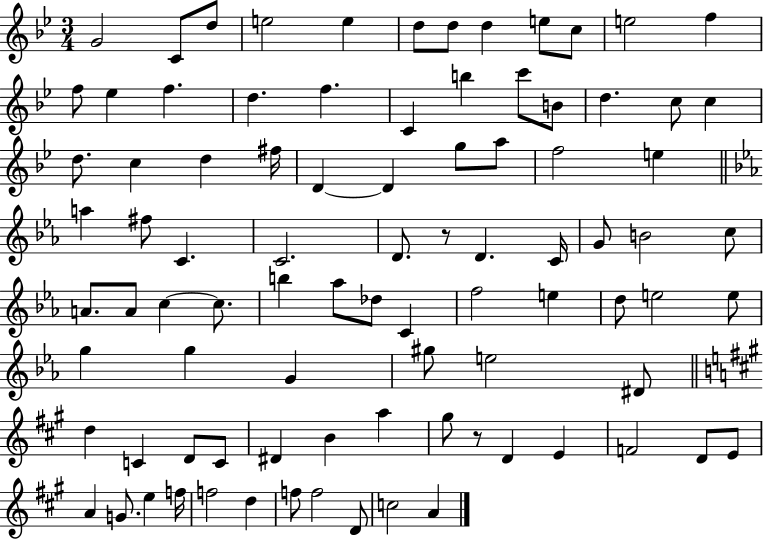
X:1
T:
M:3/4
L:1/8
K:Bb
G4 C d | =e4 =e2 | d d d2 =e c | =e4 f2 |
f e2 f3 | d3 f3 | C2 =b2 c' =B | d3 c c2 |
d3/2 c2 d2 ^f/2 | D2- D2 g a | f4 =e2 ||
K:Eb
=a2 ^f C3 | C6 | D3/2 z D3 C/2 | G =B4 c |
=A3/2 =A c2- c3/2 | =b2 a _d C2 | f4 =e2 | d =e4 =e |
g2 g2 G2 | ^g =e4 ^D ||
K:A
d2 =C2 D =C | ^D2 B2 a2 | g z D2 E2 | =F4 D E |
A2 =G3/2 e2 =f/2 | =f4 d2 | =f =f4 D | =c4 A2 |]